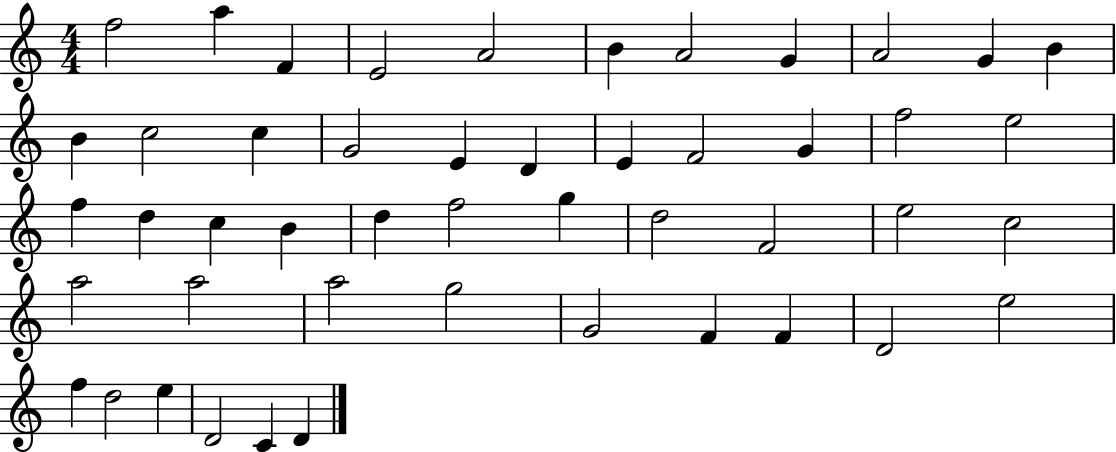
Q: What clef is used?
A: treble